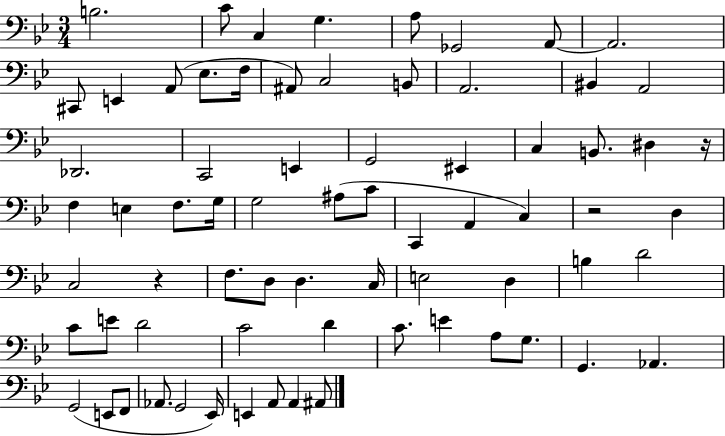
X:1
T:
M:3/4
L:1/8
K:Bb clef=bass
=B,6 | C C,2 G,3 | A, _G,,4 A,,- | A,,6 |
^C,, =E,,2 (A,, _E,3/2 F,/2 | ^A,,) C,4 =B,, | A,,6 | ^B,,2 A,,4 |
_D,,6 | C,,4 =E,,2 | G,,4 ^E,,2 | C,2 =B,,3/2 ^D,2 z/2 |
F,2 =E,2 F,3/2 G,/2 | G,4 (^A, C | C,,2 A,,2 C,2) | z4 D,2 |
C,4 z2 | F,3/2 D, D,3 C,/2 | =E,4 D,2 | =B,2 D4 |
C =E D4 | C4 D2 | C3/2 =E2 A, G,3/2 | G,,3 _A,,3 |
(G,,4 =E,, F,, | _A,,3/2 G,,4 E,,/2) | =E,,2 A,, A,,2 ^A,, |]